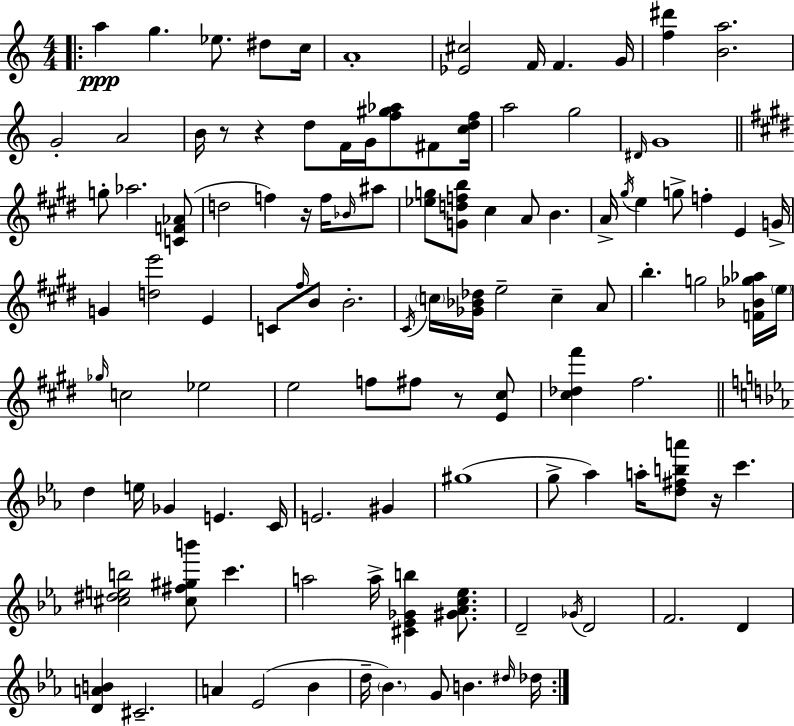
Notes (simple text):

A5/q G5/q. Eb5/e. D#5/e C5/s A4/w [Eb4,C#5]/h F4/s F4/q. G4/s [F5,D#6]/q [B4,A5]/h. G4/h A4/h B4/s R/e R/q D5/e F4/s G4/s [F5,G#5,Ab5]/e F#4/e [C5,D5,F5]/s A5/h G5/h {D#4/s} G4/w G5/e Ab5/h. [C4,F4,Ab4]/e D5/h F5/q R/s F5/s {Bb4/s} A#5/e [Eb5,G5]/e [G4,D5,F5,B5]/e C#5/q A4/e B4/q. A4/s {G#5/s} E5/q G5/e F5/q E4/q G4/s G4/q [D5,E6]/h E4/q C4/e {F#5/s} B4/e B4/h. {C#4/s} C5/s [Gb4,Bb4,Db5]/s E5/h C5/q A4/e B5/q. G5/h [F4,Bb4,Gb5,Ab5]/s E5/s {Gb5/s} C5/h Eb5/h E5/h F5/e F#5/e R/e [E4,C#5]/e [C#5,Db5,F#6]/q F#5/h. D5/q E5/s Gb4/q E4/q. C4/s E4/h. G#4/q G#5/w G5/e Ab5/q A5/s [D5,F#5,B5,A6]/e R/s C6/q. [C#5,D#5,E5,B5]/h [C#5,F#5,G#5,B6]/e C6/q. A5/h A5/s [C#4,Eb4,Gb4,B5]/q [G#4,Ab4,C5,Eb5]/e. D4/h {Gb4/s} D4/h F4/h. D4/q [D4,A4,B4]/q C#4/h. A4/q Eb4/h Bb4/q D5/s Bb4/q. G4/e B4/q. {D#5/s} Db5/s